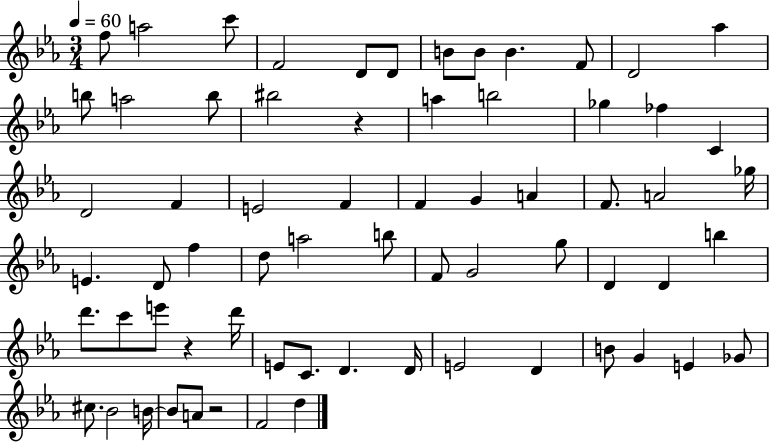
F5/e A5/h C6/e F4/h D4/e D4/e B4/e B4/e B4/q. F4/e D4/h Ab5/q B5/e A5/h B5/e B#5/h R/q A5/q B5/h Gb5/q Fb5/q C4/q D4/h F4/q E4/h F4/q F4/q G4/q A4/q F4/e. A4/h Gb5/s E4/q. D4/e F5/q D5/e A5/h B5/e F4/e G4/h G5/e D4/q D4/q B5/q D6/e. C6/e E6/e R/q D6/s E4/e C4/e. D4/q. D4/s E4/h D4/q B4/e G4/q E4/q Gb4/e C#5/e. Bb4/h B4/s B4/e A4/e R/h F4/h D5/q